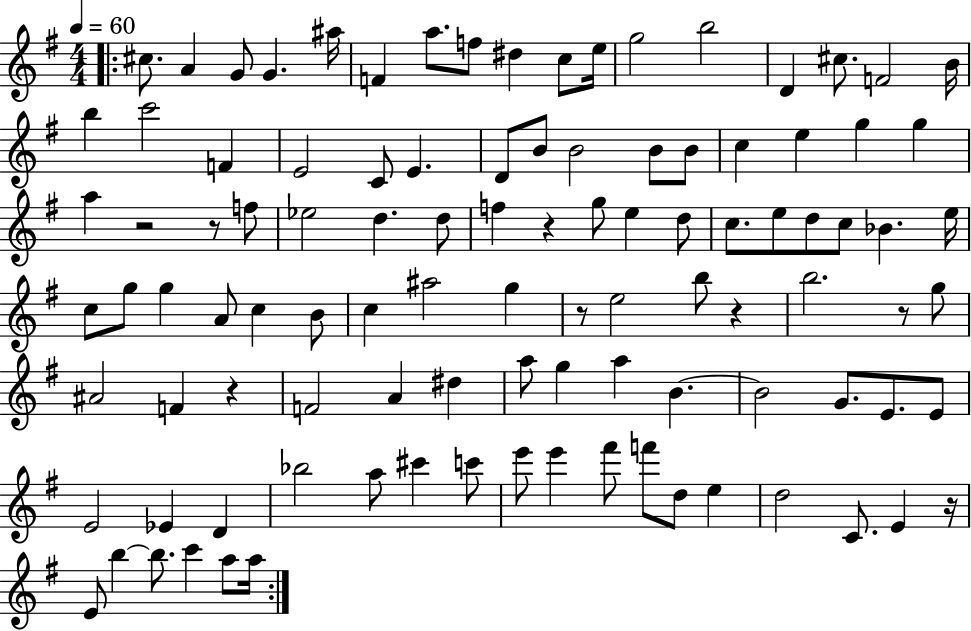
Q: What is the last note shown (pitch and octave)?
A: A5